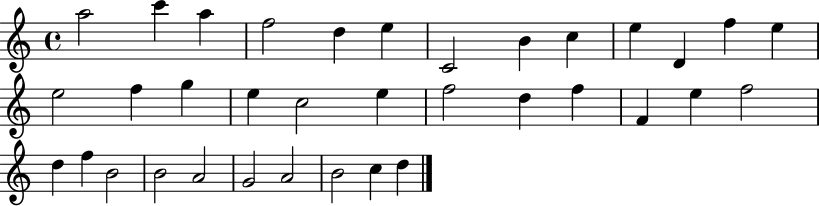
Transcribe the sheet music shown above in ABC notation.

X:1
T:
M:C
L:1/8
K:C
a4 c'2 a2 | f4 d2 e2 | C4 B2 c2 | e2 D2 f2 e2 |
e4 f2 g2 | e2 c4 e2 | f4 d2 f2 | F2 e2 f4 |
d2 f2 B4 | B4 A4 | G4 A4 | B4 c2 d2 |]